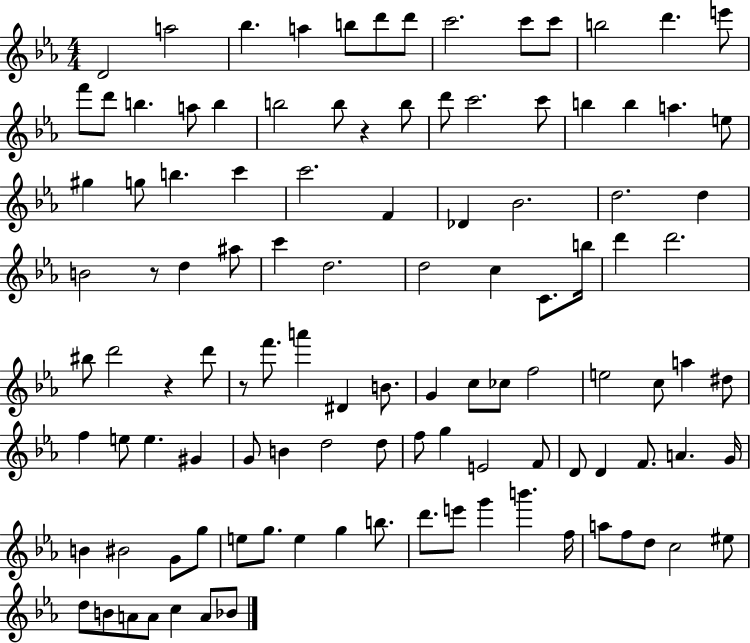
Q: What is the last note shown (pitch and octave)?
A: Bb4